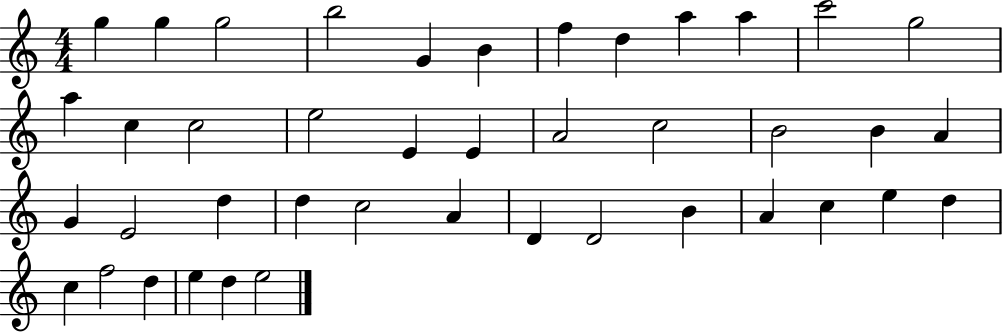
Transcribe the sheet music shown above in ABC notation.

X:1
T:
M:4/4
L:1/8
K:C
g2 g2 g4 | b4 G2 B2 | f2 d2 a2 a2 | c'4 g4 |
a2 c2 c4 | e4 E2 E2 | A4 c4 | B4 B2 A2 |
G2 E4 d2 | d2 c4 A2 | D2 D4 B2 | A2 c2 e2 d2 |
c2 f4 d2 | e2 d2 e4 |]